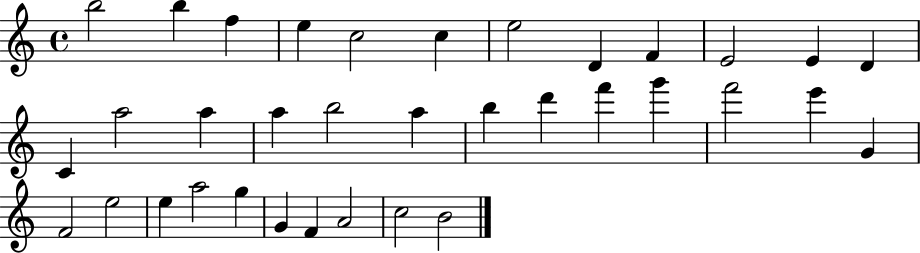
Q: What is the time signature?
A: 4/4